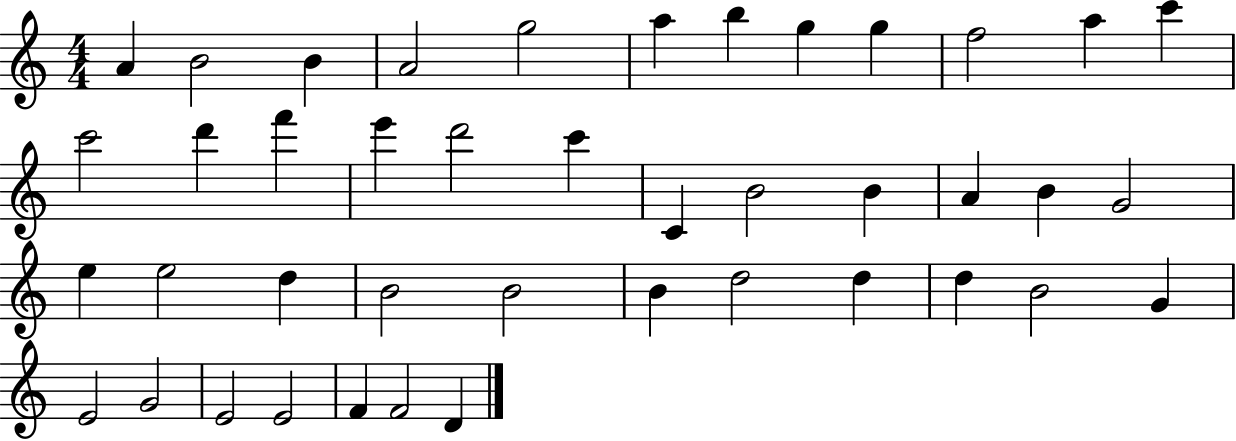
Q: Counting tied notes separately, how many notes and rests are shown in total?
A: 42